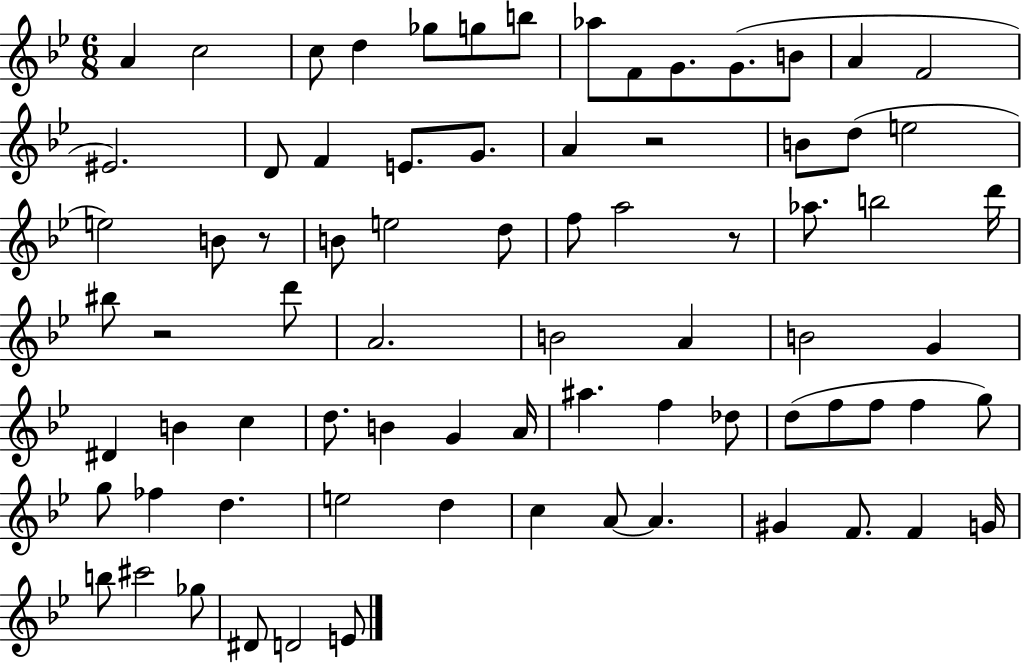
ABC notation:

X:1
T:
M:6/8
L:1/8
K:Bb
A2 c4 | c d2 _g =g =b | _a F G3/2 (G3/2 =B | A2 F4 |
^E6) | D F2 =E3/2 G3/2 | A2 z4 | =B (d =e4 |
=e4) =B z | =B =e4 d | f a4 z | _a3/2 =b4 d'/2 |
^b z4 d' | A6 | =B4 A2 | =B4 G2 |
^D2 =B2 c2 | d3/2 =B2 G2 A/2 | ^a3 f2 _d | (d f f f2 g) |
g _f2 d3 | =e4 d2 | c2 A- A3 | ^G2 F3/2 F2 =G/2 |
=b ^c'4 _g | ^D =D4 =E |]